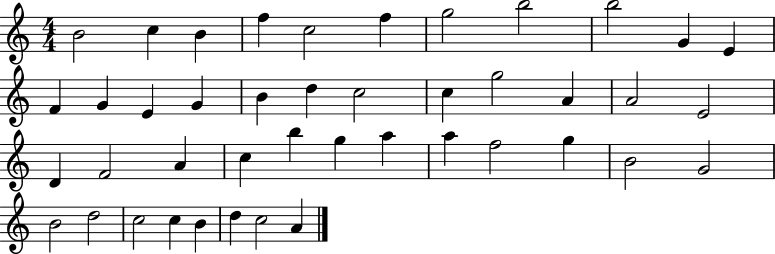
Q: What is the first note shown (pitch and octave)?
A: B4